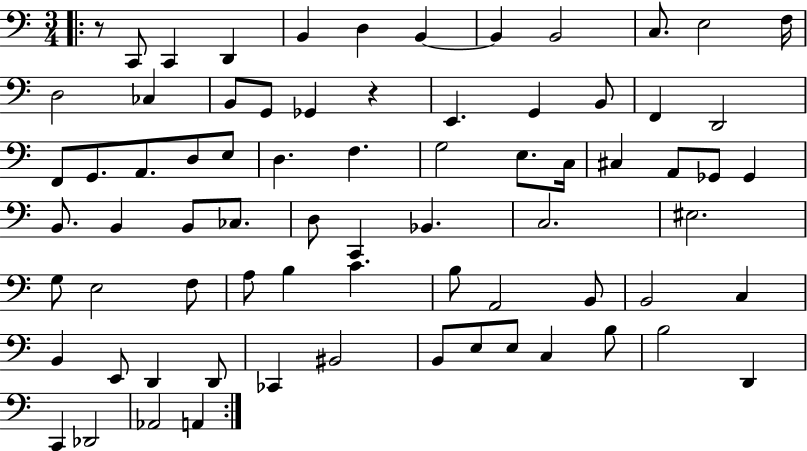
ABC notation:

X:1
T:
M:3/4
L:1/8
K:C clef=bass
|: z C,, C,,2 D,,2 | B,,2 D,2 B,,2- | B,,2 B,,4 | C,3/2 E,4 F,/2 |
D,4 _C,2 | B,, G,, _G,,2 z2 | E,,3 G,,2 B,, | F,,2 D,,4 |
F,, G,,3/2 A,,3/2 D, E, | D,3 F,3 | G,4 E,3/2 C,/2 | ^C,2 A,, _G,, _G,,2 |
B,,3/2 B,,2 B,, _C,3/2 | D, C,,2 _B,,3 | C,6 | ^E,6 |
G, E,4 F, | A, B,2 C3 | B, A,,4 B,, | B,,4 C,2 |
B,,2 E,, D,,2 D,, | _C,,2 ^B,,4 | B,, E, E, C,2 B, | B,4 D,,2 |
C,,2 _D,,4 | _A,,4 =A,,2 :|